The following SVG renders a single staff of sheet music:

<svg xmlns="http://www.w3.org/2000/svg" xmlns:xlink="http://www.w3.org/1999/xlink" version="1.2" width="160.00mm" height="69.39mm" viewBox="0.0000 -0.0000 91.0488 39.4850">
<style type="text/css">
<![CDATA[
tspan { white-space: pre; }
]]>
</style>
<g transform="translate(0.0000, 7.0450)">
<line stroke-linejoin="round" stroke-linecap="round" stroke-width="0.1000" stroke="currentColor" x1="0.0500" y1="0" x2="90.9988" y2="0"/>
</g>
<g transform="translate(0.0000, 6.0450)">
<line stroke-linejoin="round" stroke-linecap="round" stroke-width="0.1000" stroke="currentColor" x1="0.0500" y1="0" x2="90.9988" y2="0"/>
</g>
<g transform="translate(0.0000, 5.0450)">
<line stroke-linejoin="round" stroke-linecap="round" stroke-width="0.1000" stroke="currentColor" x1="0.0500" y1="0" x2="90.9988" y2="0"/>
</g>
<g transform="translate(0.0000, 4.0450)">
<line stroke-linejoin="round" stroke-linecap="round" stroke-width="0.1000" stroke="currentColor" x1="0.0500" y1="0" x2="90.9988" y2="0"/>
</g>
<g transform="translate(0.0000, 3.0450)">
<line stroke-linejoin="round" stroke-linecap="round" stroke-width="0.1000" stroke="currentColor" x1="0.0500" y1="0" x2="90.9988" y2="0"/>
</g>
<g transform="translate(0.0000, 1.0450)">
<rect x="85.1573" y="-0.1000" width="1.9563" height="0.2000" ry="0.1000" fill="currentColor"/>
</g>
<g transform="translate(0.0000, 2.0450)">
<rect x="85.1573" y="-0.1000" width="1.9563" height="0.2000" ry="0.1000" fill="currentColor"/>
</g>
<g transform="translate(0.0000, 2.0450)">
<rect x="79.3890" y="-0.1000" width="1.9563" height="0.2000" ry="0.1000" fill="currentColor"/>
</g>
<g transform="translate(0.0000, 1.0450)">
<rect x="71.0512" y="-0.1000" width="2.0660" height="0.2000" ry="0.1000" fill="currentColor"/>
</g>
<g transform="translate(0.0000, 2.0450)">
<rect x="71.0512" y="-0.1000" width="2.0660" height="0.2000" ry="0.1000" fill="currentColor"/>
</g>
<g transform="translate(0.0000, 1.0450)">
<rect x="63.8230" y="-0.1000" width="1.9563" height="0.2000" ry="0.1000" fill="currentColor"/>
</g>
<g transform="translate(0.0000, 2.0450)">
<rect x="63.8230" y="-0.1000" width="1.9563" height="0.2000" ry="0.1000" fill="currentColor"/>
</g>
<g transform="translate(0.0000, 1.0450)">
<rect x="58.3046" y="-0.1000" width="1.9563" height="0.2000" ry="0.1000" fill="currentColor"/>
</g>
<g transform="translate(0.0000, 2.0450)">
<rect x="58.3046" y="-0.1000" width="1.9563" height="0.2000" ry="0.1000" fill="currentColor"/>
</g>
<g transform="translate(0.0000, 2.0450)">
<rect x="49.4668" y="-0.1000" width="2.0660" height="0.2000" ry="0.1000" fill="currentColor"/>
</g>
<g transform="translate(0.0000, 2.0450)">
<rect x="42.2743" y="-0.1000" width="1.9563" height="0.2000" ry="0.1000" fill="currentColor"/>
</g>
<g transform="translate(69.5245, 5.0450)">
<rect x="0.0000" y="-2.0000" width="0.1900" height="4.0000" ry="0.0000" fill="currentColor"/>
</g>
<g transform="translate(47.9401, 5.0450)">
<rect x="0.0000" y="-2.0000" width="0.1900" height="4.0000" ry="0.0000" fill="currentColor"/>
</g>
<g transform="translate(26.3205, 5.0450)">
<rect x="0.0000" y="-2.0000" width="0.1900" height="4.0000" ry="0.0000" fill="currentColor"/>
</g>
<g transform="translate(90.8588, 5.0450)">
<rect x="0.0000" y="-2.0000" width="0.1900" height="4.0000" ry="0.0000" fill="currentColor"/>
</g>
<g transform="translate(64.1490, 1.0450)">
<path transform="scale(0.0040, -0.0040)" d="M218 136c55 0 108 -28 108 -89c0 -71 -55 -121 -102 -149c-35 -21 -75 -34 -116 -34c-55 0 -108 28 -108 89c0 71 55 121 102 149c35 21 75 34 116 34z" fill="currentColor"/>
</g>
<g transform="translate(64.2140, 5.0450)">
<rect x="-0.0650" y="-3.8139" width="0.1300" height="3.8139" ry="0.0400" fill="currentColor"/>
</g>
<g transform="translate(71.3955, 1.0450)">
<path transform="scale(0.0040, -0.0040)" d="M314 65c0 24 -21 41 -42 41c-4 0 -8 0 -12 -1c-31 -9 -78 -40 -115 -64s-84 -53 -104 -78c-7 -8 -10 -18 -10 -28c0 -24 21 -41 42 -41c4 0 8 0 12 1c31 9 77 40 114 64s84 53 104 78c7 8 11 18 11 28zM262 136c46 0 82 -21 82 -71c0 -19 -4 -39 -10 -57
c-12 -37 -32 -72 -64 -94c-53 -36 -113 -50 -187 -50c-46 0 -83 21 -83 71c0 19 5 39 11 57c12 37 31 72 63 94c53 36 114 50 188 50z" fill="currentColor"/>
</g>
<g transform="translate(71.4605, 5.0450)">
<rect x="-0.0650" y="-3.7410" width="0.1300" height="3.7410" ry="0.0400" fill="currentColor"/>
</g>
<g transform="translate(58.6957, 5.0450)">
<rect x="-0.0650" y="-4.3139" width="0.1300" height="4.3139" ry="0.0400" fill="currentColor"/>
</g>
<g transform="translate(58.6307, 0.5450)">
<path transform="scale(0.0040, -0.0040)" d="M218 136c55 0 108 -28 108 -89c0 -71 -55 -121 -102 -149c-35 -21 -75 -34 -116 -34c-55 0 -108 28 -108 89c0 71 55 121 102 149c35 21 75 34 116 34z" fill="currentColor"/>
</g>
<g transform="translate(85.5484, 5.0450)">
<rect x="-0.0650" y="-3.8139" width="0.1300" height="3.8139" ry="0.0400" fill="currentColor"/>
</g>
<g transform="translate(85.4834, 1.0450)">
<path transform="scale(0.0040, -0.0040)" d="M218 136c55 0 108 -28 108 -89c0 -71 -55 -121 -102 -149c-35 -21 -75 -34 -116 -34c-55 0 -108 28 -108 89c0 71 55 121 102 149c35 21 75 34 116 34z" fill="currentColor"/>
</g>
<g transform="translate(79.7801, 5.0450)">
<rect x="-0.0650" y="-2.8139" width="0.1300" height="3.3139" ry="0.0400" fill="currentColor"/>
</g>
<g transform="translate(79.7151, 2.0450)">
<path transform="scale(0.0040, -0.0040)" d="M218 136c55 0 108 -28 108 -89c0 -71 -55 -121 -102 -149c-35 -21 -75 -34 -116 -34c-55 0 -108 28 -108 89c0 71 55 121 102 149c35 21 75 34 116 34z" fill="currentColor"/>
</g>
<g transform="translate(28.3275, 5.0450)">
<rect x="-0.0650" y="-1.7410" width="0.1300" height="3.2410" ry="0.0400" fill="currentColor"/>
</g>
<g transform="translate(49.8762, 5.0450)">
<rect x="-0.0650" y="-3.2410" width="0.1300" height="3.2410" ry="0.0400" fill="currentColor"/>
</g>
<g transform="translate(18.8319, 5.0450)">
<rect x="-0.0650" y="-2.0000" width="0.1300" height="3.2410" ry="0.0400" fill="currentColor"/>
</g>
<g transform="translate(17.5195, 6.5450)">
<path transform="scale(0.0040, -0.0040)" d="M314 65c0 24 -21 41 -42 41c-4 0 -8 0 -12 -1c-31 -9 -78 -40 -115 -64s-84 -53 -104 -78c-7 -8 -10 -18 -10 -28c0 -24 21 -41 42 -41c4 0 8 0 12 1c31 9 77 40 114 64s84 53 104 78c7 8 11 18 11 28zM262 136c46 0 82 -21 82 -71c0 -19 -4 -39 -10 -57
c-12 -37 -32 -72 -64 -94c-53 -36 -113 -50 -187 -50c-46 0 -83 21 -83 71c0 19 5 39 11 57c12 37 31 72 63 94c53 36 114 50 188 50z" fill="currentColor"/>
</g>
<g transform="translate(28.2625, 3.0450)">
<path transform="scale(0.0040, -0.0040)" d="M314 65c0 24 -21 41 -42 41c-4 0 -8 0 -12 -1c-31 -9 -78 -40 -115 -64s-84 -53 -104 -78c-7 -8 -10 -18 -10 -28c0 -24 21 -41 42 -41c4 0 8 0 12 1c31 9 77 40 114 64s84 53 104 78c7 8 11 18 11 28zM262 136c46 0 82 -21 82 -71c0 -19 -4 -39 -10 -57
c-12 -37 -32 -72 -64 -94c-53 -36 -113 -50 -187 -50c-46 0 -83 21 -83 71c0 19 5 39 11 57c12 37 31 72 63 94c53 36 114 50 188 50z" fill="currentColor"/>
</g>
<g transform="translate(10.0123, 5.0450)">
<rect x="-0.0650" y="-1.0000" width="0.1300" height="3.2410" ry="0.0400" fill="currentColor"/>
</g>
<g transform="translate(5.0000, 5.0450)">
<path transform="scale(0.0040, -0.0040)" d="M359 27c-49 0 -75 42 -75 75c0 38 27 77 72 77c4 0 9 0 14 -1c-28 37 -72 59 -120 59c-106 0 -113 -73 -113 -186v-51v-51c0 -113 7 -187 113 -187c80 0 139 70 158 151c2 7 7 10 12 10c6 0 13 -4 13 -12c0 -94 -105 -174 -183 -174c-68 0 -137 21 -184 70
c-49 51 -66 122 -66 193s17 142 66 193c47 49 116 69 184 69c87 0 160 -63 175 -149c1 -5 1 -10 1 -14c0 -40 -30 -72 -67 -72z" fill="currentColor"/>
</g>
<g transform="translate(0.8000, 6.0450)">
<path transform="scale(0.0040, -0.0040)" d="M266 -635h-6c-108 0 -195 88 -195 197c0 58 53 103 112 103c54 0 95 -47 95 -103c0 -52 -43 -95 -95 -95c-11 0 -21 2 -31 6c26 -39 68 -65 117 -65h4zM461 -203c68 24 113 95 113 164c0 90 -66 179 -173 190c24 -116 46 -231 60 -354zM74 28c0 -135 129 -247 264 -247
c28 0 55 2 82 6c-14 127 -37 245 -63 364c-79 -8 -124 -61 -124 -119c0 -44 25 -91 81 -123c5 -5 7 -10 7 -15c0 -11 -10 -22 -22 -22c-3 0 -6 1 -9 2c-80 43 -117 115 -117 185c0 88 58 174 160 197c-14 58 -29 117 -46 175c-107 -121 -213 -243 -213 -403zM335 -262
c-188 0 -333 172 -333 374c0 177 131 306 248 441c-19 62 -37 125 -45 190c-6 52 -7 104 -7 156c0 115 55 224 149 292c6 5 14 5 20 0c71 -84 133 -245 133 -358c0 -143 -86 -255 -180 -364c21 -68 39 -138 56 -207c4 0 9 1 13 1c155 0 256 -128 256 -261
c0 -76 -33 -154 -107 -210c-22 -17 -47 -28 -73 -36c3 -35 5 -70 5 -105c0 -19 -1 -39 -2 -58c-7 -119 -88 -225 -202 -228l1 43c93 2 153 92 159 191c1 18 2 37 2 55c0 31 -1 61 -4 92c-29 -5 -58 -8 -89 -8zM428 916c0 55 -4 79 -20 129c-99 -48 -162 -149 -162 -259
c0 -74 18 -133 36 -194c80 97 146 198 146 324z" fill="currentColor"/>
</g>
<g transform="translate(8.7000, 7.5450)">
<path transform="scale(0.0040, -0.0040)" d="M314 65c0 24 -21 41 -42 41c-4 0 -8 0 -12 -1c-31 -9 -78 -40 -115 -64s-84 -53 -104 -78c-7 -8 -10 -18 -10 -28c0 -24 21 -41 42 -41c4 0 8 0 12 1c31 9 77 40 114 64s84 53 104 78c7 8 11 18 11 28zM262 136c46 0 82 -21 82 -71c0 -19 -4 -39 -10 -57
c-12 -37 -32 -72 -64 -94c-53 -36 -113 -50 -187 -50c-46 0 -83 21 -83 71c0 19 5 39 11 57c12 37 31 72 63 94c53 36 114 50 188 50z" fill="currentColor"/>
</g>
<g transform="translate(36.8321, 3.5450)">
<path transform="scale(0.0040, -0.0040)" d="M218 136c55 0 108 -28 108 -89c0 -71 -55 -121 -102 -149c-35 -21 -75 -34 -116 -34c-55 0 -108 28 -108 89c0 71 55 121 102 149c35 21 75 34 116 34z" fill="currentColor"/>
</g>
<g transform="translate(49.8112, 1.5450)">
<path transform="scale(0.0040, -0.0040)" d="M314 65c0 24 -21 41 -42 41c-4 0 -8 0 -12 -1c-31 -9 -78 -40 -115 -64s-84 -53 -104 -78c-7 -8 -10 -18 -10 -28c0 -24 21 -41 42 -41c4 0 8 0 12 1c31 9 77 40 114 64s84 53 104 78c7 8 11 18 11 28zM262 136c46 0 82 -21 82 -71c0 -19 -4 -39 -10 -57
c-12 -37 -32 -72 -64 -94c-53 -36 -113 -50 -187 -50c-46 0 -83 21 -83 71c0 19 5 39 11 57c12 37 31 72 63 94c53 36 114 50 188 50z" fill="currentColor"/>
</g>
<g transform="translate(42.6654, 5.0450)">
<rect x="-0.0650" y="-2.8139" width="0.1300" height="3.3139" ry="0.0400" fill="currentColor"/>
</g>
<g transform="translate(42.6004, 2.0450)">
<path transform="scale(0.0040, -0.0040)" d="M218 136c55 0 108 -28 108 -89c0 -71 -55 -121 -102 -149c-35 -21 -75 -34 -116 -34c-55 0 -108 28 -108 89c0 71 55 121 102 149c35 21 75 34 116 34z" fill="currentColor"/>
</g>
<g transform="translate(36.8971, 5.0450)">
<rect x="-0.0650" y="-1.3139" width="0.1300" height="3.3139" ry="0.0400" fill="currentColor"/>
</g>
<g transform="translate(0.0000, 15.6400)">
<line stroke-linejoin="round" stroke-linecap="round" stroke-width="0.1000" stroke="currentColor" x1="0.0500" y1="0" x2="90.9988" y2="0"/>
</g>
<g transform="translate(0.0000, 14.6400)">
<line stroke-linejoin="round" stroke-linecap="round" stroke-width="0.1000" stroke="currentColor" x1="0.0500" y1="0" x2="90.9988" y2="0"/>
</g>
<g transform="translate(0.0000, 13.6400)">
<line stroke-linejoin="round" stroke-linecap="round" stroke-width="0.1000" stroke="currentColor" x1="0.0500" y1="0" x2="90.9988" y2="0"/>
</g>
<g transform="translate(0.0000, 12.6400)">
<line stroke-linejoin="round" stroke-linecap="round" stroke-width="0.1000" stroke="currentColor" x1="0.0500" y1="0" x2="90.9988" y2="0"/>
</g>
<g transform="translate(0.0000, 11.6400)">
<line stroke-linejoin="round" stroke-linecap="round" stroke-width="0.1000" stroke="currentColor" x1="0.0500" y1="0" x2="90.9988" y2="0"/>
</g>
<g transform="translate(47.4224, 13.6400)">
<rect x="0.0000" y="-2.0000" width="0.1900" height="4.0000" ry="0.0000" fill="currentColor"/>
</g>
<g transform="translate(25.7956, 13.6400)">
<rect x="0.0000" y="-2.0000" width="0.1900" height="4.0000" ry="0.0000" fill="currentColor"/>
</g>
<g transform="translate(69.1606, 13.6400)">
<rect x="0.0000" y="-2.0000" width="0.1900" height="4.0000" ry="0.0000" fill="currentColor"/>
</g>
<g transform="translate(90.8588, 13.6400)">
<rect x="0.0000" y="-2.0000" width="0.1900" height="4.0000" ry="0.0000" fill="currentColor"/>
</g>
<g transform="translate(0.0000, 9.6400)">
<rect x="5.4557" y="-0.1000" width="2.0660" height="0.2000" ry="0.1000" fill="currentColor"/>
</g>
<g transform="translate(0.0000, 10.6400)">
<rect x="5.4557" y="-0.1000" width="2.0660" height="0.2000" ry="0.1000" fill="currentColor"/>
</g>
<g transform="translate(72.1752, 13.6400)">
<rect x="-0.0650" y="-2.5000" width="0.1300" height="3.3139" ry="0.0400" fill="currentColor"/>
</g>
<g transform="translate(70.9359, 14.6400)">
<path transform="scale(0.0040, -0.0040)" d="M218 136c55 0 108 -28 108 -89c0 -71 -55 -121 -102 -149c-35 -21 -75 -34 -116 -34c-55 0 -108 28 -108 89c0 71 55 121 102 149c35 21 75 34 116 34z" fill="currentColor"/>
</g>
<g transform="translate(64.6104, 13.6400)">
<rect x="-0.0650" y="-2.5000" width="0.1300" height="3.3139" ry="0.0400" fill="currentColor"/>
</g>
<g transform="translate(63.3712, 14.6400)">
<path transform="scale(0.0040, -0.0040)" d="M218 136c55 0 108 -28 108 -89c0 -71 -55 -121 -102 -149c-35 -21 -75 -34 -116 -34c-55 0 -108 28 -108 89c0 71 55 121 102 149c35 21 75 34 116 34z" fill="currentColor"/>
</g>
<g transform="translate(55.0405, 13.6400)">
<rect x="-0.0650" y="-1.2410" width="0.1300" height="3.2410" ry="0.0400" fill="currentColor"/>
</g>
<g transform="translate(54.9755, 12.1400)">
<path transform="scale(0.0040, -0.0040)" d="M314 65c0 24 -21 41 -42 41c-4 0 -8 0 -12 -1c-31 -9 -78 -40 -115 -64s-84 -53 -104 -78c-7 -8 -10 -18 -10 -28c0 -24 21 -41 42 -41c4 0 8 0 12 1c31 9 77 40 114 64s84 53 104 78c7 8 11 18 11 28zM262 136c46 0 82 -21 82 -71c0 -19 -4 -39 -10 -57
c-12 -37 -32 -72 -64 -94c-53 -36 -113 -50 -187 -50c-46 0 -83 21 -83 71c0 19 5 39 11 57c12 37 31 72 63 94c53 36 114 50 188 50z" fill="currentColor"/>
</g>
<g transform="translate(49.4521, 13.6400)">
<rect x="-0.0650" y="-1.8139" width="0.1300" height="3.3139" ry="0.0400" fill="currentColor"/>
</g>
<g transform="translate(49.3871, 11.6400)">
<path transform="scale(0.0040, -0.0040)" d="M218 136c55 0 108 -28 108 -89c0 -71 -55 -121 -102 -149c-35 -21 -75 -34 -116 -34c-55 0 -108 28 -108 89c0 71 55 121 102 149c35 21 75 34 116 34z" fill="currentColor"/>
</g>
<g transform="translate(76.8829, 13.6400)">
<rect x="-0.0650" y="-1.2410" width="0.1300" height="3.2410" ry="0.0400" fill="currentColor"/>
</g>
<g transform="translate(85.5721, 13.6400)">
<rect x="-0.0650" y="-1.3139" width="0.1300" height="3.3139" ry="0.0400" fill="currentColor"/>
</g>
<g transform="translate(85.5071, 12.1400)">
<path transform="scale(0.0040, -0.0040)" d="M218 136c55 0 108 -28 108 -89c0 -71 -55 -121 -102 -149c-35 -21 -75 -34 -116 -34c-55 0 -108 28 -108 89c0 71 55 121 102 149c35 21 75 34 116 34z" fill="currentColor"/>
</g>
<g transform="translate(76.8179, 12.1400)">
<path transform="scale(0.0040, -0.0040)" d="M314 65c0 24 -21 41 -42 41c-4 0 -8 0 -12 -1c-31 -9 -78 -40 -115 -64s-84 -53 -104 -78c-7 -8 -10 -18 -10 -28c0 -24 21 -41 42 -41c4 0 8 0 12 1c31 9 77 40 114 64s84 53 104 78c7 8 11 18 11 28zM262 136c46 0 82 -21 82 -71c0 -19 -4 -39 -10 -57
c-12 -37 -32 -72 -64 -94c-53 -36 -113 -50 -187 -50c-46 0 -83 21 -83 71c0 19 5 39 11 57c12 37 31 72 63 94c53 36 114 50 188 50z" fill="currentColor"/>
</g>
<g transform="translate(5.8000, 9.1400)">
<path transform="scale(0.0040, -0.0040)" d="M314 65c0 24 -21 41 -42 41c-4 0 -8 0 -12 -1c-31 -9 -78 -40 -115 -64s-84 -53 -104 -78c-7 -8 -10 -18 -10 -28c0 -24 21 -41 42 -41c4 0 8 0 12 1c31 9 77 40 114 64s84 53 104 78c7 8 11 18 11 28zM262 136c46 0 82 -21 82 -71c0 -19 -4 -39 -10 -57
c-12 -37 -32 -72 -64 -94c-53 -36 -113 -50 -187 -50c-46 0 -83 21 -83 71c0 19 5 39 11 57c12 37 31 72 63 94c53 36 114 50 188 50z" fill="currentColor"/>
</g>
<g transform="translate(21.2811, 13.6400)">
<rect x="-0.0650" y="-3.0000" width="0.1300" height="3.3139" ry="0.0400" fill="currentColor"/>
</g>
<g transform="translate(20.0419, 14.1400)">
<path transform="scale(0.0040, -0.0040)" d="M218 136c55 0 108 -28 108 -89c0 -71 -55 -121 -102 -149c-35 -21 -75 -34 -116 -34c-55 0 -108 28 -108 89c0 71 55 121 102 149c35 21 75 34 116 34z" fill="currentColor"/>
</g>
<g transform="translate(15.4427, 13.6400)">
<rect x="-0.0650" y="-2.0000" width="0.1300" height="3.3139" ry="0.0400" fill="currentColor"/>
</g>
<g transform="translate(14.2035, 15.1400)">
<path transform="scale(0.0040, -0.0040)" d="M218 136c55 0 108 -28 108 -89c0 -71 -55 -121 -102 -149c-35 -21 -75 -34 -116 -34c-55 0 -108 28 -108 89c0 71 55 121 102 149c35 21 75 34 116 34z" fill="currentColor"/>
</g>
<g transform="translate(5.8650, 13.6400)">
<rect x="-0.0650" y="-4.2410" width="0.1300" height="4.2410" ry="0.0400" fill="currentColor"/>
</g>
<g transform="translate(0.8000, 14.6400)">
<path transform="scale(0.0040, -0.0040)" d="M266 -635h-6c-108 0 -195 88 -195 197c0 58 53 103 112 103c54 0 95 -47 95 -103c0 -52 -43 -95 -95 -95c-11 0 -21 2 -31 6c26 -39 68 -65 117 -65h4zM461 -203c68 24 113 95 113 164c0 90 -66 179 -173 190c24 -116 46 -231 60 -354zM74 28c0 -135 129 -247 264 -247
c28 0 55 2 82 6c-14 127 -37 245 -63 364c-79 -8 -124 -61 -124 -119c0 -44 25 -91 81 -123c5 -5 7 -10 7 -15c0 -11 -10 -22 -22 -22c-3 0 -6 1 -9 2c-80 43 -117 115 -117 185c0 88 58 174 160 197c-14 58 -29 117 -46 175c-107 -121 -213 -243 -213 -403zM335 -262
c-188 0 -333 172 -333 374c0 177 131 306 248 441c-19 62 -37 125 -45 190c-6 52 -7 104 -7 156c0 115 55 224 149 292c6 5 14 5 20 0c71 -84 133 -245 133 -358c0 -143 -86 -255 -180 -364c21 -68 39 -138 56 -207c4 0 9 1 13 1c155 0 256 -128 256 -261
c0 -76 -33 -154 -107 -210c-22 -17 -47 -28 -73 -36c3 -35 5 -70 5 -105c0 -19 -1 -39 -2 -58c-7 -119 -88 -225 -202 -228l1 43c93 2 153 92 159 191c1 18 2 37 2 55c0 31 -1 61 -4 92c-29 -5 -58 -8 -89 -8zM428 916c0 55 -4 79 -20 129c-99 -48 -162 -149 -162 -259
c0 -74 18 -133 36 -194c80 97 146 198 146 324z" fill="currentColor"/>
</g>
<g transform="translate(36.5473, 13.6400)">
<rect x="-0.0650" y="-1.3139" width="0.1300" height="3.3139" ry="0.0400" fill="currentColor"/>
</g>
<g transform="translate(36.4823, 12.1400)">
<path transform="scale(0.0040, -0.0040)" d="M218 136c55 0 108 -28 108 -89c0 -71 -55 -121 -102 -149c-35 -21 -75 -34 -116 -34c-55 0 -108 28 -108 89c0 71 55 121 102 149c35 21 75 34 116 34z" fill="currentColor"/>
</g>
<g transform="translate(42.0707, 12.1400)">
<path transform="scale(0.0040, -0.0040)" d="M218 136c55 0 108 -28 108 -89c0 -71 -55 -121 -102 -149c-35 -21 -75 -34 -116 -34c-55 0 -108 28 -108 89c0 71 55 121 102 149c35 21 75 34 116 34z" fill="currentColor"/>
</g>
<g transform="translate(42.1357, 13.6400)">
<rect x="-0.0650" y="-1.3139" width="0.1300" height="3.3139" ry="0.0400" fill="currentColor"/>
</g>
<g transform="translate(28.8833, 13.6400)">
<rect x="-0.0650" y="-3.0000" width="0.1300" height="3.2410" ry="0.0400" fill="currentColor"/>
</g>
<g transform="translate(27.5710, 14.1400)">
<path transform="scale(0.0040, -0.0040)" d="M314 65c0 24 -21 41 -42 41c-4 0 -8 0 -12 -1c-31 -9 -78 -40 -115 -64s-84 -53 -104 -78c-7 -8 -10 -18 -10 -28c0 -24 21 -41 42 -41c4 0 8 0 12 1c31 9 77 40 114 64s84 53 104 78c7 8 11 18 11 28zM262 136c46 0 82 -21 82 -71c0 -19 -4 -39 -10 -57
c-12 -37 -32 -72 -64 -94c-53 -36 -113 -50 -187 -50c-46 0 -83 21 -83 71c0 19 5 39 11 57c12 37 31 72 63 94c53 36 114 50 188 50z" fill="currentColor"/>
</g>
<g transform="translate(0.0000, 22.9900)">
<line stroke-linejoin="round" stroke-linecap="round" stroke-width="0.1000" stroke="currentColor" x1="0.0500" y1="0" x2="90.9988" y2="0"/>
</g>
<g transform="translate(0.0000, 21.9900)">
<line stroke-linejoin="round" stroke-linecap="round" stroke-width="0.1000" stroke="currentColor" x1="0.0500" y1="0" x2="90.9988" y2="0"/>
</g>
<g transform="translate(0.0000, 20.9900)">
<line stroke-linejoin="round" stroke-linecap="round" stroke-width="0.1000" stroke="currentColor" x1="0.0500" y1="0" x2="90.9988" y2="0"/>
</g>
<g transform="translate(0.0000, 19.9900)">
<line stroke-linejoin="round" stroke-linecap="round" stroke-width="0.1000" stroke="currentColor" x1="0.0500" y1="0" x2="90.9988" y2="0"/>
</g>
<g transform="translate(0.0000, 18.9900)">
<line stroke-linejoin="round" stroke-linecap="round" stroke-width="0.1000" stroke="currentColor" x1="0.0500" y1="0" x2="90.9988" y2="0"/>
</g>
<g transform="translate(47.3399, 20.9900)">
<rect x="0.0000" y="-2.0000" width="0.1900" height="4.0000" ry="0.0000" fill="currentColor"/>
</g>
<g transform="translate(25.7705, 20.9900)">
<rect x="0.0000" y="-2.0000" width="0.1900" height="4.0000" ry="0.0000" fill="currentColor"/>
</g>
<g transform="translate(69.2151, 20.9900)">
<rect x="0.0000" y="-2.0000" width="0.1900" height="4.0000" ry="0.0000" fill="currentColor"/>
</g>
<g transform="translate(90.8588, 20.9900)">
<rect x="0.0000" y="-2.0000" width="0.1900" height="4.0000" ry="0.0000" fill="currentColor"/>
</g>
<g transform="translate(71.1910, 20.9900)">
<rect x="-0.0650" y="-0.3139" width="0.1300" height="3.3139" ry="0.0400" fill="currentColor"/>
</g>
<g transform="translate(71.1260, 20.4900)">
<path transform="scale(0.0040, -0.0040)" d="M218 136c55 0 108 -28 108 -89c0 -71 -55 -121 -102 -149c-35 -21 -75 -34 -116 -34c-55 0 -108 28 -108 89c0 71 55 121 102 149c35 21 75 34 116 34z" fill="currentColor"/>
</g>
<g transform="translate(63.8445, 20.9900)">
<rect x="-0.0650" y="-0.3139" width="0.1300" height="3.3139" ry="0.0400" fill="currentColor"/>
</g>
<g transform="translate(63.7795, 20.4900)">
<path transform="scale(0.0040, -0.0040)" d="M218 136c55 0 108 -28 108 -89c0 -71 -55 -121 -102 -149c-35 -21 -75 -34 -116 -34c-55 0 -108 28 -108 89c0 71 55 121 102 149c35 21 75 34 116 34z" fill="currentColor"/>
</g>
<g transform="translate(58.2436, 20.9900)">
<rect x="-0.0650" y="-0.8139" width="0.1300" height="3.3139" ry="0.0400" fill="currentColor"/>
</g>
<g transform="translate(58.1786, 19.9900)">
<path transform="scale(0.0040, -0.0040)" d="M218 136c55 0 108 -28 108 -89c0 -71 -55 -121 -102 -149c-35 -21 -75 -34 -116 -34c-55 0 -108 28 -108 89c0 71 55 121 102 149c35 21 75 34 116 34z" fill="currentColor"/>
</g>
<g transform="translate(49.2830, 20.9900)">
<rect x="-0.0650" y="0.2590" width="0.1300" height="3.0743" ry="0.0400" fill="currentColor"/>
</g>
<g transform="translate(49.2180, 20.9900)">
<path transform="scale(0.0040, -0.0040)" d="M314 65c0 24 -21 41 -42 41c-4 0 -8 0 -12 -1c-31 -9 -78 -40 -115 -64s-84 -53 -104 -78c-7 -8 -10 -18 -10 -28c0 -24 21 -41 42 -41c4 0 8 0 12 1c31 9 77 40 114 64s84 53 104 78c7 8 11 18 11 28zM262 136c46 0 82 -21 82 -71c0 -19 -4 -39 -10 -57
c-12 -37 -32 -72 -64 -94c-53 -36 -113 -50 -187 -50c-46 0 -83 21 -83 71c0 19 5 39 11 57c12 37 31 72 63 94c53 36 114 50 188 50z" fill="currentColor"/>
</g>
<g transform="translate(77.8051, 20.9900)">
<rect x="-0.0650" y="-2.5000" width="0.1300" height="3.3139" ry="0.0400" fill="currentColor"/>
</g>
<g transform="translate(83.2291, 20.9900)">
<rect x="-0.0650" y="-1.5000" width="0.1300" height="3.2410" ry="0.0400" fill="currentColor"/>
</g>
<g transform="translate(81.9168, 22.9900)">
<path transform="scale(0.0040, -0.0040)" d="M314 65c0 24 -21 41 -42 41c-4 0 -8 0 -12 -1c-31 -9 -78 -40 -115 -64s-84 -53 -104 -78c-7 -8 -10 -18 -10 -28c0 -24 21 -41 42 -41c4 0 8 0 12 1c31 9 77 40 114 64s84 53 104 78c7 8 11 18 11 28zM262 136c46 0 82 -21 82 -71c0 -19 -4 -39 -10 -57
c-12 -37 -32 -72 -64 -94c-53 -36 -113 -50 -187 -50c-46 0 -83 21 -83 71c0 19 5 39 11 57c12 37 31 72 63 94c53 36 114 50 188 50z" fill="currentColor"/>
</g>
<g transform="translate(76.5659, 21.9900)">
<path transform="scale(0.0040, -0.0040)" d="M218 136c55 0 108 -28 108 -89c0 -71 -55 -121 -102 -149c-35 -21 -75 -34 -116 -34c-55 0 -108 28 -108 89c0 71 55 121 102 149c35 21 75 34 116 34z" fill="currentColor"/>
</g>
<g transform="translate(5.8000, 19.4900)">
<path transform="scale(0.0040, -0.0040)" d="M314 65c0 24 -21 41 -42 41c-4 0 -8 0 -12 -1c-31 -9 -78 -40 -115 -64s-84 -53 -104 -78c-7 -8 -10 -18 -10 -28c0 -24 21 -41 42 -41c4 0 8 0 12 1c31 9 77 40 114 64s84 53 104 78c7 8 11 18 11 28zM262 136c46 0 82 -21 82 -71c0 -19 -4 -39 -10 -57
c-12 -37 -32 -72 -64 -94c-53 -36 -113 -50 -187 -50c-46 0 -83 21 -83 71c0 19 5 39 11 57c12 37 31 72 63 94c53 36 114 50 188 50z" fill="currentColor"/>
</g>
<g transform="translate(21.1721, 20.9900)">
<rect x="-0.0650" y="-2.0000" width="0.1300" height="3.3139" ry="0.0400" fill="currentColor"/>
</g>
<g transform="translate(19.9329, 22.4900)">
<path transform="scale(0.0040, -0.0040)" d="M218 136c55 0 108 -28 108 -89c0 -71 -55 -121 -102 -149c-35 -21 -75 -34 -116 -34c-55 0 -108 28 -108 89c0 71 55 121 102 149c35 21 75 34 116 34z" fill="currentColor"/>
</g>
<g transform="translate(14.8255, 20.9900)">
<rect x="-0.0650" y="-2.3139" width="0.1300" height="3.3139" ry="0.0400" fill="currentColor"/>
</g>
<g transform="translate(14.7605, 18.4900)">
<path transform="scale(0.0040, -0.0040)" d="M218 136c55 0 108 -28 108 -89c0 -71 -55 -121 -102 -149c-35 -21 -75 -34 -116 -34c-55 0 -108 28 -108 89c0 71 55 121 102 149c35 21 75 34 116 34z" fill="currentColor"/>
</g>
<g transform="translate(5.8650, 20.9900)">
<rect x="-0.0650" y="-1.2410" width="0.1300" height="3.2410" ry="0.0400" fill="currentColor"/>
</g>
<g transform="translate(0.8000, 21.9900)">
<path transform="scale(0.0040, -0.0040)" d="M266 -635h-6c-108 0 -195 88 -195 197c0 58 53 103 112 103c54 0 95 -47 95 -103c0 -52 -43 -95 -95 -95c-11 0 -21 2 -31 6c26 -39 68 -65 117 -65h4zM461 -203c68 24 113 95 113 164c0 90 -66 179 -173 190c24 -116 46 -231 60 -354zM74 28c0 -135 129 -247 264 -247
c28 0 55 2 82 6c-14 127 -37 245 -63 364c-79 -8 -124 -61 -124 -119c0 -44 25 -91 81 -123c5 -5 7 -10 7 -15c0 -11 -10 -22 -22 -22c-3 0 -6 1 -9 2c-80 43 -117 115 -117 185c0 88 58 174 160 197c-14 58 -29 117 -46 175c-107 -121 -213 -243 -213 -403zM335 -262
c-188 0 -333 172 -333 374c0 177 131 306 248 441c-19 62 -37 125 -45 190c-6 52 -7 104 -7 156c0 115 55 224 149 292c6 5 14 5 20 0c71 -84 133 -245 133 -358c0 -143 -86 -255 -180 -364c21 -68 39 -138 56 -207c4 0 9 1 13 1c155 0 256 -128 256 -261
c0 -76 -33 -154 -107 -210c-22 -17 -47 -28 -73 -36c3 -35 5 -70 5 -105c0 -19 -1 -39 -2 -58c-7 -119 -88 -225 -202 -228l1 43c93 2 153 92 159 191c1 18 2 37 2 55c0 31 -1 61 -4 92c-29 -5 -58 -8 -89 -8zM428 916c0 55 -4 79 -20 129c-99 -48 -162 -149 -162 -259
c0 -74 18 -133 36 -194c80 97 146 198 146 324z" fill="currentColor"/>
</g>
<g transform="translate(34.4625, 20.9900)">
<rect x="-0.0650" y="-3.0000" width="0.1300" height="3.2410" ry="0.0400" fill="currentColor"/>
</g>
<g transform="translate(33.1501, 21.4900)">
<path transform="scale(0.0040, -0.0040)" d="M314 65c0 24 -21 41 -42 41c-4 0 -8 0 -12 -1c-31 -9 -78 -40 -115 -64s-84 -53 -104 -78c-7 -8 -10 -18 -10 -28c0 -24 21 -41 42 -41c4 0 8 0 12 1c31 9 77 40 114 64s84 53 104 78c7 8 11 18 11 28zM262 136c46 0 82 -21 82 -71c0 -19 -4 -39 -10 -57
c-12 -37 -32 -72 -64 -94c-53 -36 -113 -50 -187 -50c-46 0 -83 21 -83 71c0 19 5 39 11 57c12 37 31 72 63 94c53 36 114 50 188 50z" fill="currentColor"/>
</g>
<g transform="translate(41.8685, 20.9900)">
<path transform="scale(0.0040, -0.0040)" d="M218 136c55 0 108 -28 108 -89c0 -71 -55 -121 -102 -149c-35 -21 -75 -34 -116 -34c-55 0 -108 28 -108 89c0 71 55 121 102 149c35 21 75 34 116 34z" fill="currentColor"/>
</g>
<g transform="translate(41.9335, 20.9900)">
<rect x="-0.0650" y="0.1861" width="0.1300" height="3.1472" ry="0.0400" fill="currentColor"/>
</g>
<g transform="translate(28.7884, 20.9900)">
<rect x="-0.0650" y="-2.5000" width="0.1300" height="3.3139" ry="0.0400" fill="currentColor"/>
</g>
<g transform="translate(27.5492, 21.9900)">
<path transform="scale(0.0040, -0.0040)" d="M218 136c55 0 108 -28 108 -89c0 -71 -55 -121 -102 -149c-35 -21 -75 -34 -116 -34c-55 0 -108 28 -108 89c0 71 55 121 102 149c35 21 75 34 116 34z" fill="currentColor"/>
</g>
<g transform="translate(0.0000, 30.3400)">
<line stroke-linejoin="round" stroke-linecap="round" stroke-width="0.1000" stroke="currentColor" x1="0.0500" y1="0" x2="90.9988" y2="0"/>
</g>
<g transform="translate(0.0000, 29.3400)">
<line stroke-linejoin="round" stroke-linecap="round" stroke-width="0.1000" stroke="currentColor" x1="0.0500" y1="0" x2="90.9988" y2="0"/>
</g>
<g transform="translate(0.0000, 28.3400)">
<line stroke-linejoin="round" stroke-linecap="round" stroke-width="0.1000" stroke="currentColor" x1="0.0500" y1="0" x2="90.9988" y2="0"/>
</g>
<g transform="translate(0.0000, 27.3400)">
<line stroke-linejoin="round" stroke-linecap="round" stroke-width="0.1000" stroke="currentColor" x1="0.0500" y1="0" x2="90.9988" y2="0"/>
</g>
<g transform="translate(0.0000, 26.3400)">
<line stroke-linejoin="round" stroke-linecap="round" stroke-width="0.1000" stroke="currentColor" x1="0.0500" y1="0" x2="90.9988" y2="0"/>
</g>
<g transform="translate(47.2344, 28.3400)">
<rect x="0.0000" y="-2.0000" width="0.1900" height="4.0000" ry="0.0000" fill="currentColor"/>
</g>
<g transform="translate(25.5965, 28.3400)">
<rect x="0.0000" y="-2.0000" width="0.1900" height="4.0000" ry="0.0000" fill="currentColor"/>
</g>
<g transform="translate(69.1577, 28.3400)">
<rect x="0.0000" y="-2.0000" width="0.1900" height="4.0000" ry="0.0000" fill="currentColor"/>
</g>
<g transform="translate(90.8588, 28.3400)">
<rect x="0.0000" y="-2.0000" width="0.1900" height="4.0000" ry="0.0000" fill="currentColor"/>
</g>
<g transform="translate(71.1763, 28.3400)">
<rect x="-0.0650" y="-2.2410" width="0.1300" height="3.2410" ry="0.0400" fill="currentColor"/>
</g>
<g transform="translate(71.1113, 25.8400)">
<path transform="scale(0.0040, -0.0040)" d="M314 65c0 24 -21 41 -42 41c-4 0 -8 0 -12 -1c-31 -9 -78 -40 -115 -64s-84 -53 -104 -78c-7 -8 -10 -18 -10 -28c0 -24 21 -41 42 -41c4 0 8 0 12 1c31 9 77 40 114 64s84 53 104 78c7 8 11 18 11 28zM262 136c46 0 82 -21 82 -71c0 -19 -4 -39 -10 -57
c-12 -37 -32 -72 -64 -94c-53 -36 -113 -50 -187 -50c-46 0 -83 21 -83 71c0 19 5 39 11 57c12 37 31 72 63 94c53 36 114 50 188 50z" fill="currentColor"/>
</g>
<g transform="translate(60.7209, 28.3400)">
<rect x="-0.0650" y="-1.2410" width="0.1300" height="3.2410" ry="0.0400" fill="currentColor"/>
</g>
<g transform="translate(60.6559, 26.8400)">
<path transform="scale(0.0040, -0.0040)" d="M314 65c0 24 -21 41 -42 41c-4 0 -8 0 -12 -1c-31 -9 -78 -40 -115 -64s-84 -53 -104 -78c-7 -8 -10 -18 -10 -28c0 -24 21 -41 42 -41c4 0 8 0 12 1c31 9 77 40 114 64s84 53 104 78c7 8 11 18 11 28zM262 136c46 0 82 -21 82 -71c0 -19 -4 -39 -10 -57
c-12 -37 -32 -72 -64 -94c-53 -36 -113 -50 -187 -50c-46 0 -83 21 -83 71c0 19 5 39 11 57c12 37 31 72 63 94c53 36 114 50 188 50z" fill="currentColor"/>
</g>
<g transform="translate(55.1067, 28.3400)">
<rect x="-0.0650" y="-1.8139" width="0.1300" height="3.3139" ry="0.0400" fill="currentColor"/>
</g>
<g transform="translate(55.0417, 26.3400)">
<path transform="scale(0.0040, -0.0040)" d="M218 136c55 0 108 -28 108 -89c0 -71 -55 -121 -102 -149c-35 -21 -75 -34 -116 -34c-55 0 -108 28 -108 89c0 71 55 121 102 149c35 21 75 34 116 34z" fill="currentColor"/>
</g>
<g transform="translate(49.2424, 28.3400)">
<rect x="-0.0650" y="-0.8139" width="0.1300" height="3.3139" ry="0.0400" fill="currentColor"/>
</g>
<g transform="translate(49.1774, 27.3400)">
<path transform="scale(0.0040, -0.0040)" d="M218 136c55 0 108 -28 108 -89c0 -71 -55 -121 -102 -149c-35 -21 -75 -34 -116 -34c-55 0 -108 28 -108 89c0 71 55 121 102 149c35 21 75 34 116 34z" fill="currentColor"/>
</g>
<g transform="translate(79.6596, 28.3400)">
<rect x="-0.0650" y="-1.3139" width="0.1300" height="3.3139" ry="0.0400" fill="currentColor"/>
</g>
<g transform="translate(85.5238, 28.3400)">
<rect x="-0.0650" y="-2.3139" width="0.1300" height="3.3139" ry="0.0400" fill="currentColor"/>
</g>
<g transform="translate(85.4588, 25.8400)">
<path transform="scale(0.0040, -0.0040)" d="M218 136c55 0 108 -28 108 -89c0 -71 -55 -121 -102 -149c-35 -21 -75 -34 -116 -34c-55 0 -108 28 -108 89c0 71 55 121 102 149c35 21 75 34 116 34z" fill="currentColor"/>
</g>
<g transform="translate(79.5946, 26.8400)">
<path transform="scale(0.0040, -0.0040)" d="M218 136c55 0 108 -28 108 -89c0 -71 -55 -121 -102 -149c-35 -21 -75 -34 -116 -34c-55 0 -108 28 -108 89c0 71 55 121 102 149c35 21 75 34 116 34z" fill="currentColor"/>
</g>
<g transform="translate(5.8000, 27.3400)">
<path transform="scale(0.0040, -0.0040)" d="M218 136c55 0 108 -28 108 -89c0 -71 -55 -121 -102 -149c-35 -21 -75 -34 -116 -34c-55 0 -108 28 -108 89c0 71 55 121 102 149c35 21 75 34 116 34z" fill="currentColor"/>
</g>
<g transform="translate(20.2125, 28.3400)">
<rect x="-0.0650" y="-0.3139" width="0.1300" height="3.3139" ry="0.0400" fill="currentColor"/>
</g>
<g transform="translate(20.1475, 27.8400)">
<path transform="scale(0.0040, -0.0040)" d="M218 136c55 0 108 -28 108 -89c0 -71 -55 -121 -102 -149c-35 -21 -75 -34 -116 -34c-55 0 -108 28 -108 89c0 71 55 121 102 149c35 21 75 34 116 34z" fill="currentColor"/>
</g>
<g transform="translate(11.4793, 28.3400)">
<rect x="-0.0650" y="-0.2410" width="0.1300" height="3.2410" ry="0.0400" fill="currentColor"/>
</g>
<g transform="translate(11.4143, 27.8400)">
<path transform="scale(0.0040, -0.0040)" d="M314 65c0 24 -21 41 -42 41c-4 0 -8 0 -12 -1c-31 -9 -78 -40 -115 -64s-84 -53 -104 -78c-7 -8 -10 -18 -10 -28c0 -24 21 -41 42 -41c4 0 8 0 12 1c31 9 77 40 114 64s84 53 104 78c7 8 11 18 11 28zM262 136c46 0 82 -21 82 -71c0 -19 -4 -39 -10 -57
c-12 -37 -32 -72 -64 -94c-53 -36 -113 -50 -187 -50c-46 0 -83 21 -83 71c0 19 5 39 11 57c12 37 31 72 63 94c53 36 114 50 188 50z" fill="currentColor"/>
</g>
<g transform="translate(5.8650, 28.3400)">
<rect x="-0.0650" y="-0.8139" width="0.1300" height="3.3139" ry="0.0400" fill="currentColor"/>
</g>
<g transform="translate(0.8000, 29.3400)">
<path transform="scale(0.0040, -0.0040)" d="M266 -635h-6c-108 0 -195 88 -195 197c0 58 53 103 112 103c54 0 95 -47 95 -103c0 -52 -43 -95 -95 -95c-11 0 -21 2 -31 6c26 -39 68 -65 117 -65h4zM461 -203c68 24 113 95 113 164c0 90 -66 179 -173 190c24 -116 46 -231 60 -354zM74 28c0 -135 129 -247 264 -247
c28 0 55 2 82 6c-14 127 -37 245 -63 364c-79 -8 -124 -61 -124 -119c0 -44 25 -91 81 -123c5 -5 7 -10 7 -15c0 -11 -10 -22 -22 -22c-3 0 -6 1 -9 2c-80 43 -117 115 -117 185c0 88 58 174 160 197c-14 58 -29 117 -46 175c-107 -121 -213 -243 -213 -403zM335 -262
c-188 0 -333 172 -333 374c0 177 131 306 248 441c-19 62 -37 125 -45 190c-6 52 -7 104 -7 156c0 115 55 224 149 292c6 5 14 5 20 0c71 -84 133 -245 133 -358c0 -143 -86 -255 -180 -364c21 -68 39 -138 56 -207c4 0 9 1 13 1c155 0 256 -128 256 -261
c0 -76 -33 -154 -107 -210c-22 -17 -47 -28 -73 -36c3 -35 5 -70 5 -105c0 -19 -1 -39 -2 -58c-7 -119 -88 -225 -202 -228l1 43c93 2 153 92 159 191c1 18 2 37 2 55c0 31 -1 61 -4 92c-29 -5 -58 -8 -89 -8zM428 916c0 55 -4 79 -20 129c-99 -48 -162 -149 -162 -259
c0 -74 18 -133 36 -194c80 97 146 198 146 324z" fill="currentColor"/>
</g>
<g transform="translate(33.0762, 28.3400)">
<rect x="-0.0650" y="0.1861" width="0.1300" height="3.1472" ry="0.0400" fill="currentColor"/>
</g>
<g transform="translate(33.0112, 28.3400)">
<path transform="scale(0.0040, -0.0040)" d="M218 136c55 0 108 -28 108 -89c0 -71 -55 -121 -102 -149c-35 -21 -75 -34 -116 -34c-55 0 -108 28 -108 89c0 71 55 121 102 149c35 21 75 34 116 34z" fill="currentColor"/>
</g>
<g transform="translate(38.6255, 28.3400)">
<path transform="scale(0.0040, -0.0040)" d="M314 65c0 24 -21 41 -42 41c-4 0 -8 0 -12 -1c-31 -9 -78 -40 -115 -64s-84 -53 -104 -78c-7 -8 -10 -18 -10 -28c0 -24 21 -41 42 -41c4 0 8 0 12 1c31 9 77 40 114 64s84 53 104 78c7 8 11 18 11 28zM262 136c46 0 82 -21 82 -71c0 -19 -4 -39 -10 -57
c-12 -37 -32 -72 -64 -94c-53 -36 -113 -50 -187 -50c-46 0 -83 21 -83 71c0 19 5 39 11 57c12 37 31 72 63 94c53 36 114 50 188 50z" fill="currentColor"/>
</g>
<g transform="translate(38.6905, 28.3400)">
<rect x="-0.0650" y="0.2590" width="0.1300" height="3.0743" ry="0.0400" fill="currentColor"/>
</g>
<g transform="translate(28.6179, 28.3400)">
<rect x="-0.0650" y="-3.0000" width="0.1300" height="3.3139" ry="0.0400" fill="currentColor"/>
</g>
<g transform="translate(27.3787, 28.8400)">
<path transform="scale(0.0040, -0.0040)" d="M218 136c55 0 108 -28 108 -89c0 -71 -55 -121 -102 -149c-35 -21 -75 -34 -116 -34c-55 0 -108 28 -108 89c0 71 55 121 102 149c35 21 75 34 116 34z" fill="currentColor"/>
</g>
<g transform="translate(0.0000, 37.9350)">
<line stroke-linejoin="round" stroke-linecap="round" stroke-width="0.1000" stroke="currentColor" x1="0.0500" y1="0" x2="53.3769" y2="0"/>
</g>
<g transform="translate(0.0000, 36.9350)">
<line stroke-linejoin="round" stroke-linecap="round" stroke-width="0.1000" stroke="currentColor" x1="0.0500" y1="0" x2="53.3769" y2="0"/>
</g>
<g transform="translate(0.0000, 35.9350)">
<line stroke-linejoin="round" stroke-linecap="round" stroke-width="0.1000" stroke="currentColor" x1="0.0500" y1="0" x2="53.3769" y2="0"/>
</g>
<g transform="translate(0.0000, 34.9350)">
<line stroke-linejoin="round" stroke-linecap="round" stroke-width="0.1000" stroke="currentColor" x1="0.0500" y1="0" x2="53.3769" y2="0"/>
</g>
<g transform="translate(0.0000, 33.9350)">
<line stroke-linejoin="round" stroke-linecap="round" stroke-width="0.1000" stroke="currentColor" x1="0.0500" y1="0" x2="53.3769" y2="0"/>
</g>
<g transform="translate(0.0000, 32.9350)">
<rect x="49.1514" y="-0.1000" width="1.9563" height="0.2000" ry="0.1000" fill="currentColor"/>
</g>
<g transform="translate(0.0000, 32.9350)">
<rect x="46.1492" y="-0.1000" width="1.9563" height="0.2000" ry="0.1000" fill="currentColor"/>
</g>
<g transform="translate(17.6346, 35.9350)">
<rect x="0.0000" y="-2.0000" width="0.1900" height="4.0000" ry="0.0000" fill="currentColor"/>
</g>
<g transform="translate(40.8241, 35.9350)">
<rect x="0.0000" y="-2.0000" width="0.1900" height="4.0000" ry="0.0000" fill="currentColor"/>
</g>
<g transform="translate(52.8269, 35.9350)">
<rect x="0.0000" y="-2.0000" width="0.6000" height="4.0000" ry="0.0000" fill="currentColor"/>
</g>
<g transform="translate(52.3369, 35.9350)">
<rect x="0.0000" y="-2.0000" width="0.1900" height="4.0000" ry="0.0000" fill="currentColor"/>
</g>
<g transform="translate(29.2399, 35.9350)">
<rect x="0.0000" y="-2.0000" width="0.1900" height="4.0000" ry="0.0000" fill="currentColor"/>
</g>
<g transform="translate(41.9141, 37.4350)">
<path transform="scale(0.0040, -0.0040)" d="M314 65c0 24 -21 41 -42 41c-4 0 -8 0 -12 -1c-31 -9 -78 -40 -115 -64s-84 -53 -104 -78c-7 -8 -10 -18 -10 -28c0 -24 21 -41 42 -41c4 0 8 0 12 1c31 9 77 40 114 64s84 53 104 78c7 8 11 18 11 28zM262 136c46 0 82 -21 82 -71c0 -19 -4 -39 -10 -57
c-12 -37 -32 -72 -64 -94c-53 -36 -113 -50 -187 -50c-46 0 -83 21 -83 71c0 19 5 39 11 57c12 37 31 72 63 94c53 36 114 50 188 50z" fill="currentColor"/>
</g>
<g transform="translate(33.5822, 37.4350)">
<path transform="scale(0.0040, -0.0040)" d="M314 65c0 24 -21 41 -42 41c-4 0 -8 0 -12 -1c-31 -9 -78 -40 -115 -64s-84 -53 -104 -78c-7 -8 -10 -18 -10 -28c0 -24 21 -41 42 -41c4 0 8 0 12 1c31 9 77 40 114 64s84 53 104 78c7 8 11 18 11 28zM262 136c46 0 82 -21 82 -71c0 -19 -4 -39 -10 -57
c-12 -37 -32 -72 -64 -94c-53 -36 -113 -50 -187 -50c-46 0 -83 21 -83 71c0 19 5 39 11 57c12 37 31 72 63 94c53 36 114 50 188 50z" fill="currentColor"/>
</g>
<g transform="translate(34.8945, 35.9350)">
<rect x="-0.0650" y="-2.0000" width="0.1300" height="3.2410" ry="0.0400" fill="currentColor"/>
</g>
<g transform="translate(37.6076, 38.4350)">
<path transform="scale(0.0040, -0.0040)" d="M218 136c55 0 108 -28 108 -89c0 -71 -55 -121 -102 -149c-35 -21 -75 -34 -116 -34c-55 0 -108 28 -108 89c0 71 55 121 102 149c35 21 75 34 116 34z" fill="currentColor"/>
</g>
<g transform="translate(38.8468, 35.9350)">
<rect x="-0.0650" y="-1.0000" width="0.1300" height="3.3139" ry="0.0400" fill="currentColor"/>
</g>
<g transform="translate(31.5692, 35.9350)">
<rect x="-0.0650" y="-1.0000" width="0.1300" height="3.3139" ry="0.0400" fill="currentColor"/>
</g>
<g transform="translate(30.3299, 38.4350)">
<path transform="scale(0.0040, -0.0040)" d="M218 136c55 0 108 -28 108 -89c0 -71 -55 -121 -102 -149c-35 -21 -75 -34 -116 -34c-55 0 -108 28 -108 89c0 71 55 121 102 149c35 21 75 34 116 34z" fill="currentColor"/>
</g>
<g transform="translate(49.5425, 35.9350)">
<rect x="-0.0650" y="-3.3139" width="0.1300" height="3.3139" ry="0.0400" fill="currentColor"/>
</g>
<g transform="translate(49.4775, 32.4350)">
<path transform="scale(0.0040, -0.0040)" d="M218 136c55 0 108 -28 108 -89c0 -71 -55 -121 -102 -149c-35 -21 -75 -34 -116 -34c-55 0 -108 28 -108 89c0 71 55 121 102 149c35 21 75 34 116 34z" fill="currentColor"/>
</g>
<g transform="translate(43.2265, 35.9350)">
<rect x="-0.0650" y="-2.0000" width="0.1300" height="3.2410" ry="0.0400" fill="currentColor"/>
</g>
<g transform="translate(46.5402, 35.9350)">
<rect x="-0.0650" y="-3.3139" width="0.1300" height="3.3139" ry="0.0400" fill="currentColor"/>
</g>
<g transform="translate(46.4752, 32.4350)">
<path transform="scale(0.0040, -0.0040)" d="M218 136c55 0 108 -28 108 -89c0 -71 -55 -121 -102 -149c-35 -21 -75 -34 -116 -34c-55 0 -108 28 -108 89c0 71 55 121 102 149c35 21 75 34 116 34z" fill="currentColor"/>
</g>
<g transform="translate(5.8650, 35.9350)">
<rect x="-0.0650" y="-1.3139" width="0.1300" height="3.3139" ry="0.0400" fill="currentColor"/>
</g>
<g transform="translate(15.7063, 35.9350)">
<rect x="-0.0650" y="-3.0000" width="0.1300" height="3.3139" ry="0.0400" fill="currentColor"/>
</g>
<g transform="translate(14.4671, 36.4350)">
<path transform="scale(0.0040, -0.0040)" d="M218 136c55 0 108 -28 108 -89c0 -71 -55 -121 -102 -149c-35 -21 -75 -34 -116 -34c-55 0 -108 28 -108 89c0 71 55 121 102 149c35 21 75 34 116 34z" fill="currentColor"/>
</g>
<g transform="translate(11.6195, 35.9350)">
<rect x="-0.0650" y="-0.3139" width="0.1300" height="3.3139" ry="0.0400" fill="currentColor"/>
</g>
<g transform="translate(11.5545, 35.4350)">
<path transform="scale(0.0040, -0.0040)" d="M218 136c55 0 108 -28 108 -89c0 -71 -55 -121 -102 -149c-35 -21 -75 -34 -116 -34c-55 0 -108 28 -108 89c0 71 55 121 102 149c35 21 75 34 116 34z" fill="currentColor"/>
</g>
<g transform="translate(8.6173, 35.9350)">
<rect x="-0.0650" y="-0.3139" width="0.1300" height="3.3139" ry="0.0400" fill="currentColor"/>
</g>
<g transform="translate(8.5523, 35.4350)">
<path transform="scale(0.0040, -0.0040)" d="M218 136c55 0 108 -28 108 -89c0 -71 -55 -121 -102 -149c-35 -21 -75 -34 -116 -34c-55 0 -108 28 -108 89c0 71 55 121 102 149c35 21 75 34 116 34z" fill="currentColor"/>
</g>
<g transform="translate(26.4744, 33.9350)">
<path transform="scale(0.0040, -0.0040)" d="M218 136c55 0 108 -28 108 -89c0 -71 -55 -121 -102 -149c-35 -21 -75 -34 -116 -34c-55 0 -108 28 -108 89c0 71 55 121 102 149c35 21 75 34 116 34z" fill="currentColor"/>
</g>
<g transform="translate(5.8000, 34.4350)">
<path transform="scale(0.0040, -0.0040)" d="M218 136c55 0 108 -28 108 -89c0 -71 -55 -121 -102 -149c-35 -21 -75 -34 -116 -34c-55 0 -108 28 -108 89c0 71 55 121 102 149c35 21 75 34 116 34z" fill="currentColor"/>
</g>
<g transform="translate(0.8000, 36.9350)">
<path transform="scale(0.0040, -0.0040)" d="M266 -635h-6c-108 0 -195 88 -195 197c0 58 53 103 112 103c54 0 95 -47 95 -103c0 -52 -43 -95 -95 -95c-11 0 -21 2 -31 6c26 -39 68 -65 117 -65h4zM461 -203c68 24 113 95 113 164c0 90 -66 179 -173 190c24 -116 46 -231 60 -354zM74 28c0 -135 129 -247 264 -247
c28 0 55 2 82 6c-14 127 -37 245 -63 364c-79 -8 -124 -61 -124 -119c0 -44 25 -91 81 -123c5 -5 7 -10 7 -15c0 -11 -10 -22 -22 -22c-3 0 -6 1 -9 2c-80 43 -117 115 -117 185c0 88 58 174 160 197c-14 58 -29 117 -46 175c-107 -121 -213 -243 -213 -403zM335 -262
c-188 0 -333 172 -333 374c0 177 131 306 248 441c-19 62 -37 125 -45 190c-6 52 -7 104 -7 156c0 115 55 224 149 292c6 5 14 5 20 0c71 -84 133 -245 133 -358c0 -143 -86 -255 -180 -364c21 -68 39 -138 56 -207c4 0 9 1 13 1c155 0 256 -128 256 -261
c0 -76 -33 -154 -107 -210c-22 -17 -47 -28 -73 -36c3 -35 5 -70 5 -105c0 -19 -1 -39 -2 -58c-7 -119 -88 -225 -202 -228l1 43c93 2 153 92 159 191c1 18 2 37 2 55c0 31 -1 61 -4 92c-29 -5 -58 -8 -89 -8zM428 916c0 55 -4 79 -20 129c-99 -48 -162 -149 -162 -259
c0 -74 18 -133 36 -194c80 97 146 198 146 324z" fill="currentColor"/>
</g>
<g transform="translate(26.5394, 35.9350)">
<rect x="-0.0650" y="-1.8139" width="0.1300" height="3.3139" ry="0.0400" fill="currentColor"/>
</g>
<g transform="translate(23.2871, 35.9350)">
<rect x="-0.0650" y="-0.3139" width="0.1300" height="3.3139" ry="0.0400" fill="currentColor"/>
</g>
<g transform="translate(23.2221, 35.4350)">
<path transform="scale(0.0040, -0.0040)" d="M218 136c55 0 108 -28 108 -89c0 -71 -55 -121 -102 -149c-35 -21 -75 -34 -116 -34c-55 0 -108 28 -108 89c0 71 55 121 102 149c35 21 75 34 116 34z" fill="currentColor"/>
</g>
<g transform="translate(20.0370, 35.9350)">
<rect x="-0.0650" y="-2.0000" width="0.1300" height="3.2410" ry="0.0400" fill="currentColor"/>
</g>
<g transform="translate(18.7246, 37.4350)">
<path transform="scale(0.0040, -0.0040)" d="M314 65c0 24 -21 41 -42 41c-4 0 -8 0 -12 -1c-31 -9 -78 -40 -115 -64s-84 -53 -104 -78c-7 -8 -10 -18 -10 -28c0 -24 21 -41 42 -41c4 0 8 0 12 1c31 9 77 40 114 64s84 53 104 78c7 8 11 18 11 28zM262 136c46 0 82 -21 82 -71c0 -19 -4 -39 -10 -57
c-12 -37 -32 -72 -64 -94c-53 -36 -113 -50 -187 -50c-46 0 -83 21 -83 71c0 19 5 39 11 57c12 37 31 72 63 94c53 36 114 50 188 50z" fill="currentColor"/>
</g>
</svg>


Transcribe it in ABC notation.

X:1
T:
M:C
L:1/8
K:C
D4 F4 | f4 e2 a2 | b4 d'2 c'2 | c'4 a2 c'2 |
d'4 F2 A2 | A4 e2 e2 | f2 e4 G2 | G2 e4 e2 |
e4 g2 F2 | G2 A4 B2 | B4 d2 c2 | c2 G2 E4 |
d2 c4 c2 | A2 B2 B4 | d2 f2 e4 | g4 e2 g2 |
e2 c2 c2 A2 | F4 c2 f2 | D2 F4 D2 | F4 b2 b2 |]